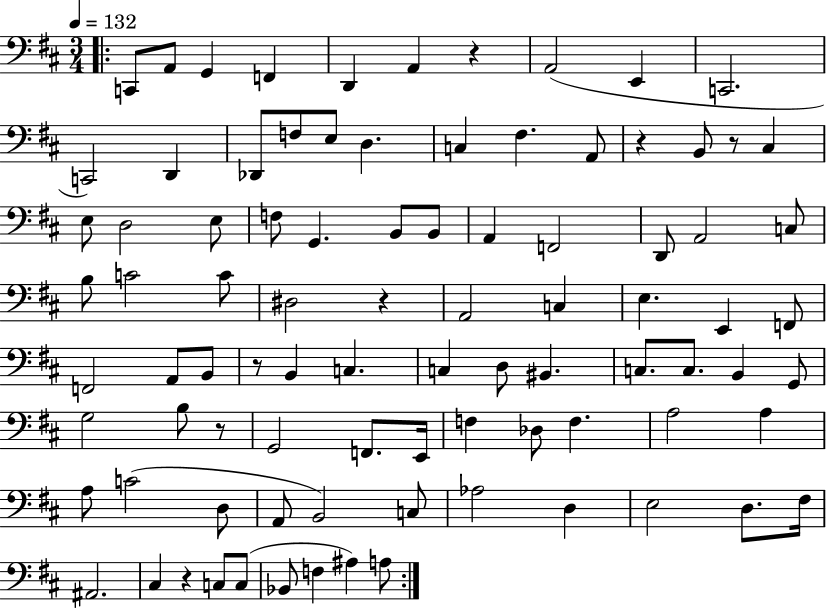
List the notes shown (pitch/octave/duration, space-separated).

C2/e A2/e G2/q F2/q D2/q A2/q R/q A2/h E2/q C2/h. C2/h D2/q Db2/e F3/e E3/e D3/q. C3/q F#3/q. A2/e R/q B2/e R/e C#3/q E3/e D3/h E3/e F3/e G2/q. B2/e B2/e A2/q F2/h D2/e A2/h C3/e B3/e C4/h C4/e D#3/h R/q A2/h C3/q E3/q. E2/q F2/e F2/h A2/e B2/e R/e B2/q C3/q. C3/q D3/e B#2/q. C3/e. C3/e. B2/q G2/e G3/h B3/e R/e G2/h F2/e. E2/s F3/q Db3/e F3/q. A3/h A3/q A3/e C4/h D3/e A2/e B2/h C3/e Ab3/h D3/q E3/h D3/e. F#3/s A#2/h. C#3/q R/q C3/e C3/e Bb2/e F3/q A#3/q A3/e